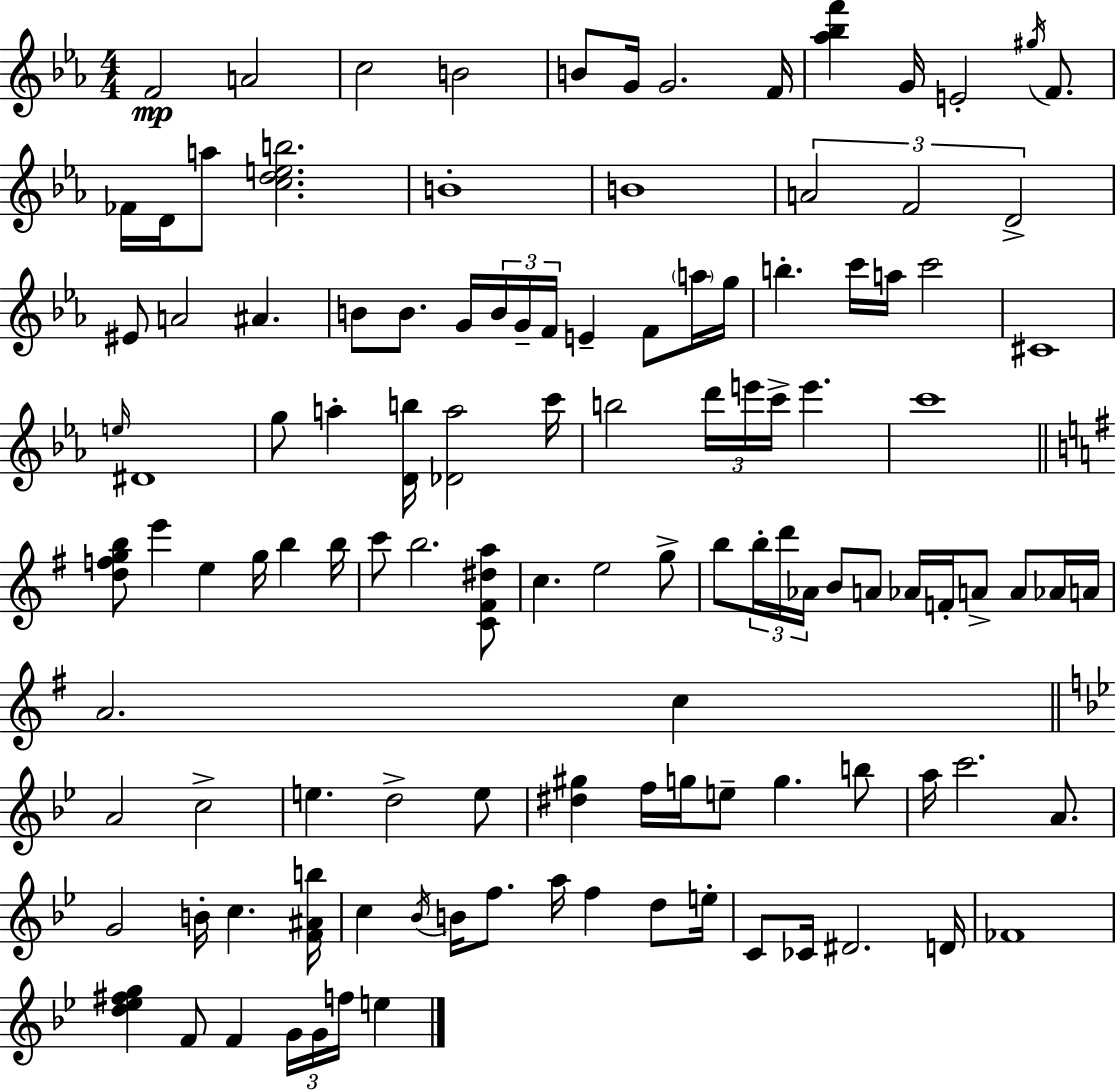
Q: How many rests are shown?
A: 0